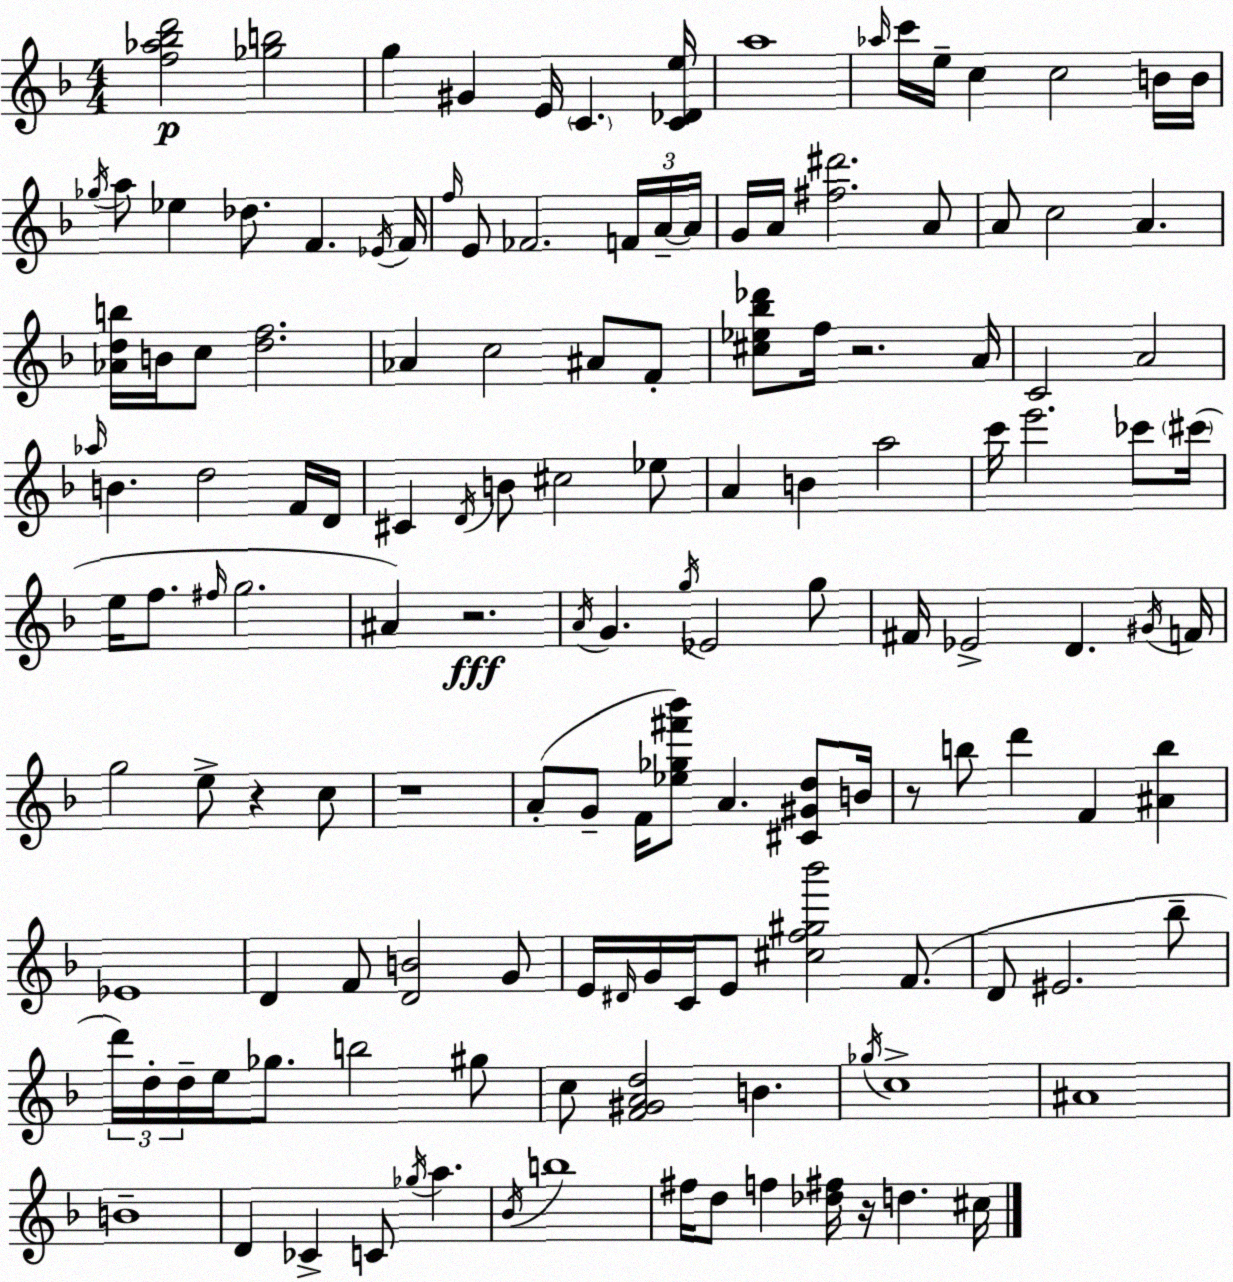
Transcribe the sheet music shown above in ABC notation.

X:1
T:
M:4/4
L:1/8
K:Dm
!p![f_abd']4 [_g=b]4 | g2 ^G2 E/2 C3 [C_De]/2 | a8 | {_a/2} c'/2 !tenuto!e/2 c2 c4 =B/2 =B/2 |
{/_g/2} a _e2 _d3/2 F3 {/_E/2} F/2 | {f/2} E _F6 (3=F/2 !tenuto!A/2- A/2 | G/2 A/2 [^f^d']6 A | A c4 A3 |
[_Ad=b]/2 =B/2 c [df]6 | _A2 c4 ^A .F | [^c_eb_d'] f/2 z6 A/2 | C4 A4 |
{_a/2} =B3 d4 F/2 D/2 | ^C2 {/D/2} =B ^c4 _e | A2 =B2 a4 | c'/2 e'6 _c' (^c'/2 |
e/2 f3/2 {^f/2} g6 | ^A2) !fff!z6 | {/A/2} G3 {/g/2} _E4 g | ^F/2 !accent!_E4 D3 {/^G/2} =F/2 |
g4 !accent!e z2 c | z8 | (.A !tenuto!G F/2 [_e_g^f'b']) A3 [^C^Gd] =B/2 | z =b d'2 F2 [^A=b]2 |
_E8 | D2 F [D=B]4 G | E/2 {^D/2} G/2 C/2 E [^cf^gb']4 (F3/2 | D ^E6 !tenuto!b |
(3d'/2) .d/2 !tenuto!d/2 e/2 _g3/2 =b4 ^g | c [F^GAd]4 =B3 | {/_g/2} !accent!c8 | ^A8 |
!tenuto!=B8 | D2 !accent!_C2 =C {/_g/2} a3 | {/B/2} =b8 | ^f/2 d =f2 [_d^f]/2 z/2 =d3 ^c/2 |]